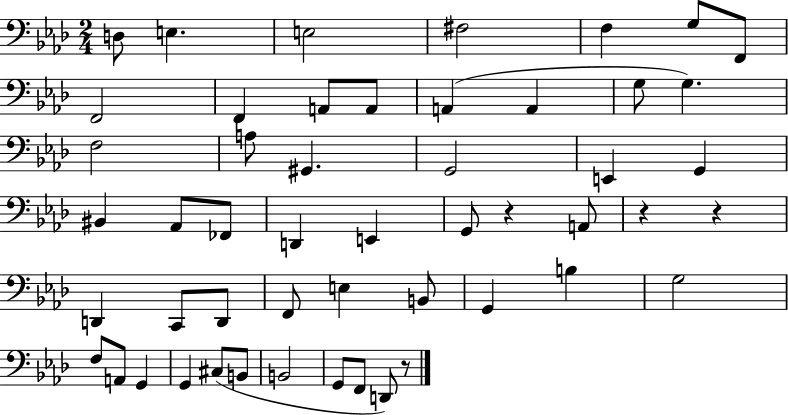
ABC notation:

X:1
T:
M:2/4
L:1/8
K:Ab clef=bass
=D, =E,3 | =E,4 | ^F,4 | F,2 G, F,, |
F,,4 | F,,2 =A,, =A,, | (=A,,2 =A,,2 | G, G,3) |
F,4 | =A, ^G,,3 | G,,4 | =E,,2 G,,2 |
^B,,2 A,, _F,, | =D,,2 =E,,2 | G,, z2 =A,, | z2 z2 |
=D,,2 C,, =D,, | F,, =E,2 =B,, | G,,2 =B,2 | G,4 |
F, =A,, G,,2 | G,,2 (^C, =B,, | =B,,4 | G,, F,, =D,,) z |]